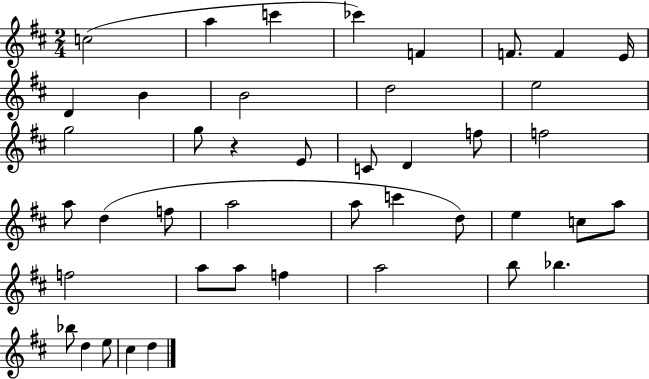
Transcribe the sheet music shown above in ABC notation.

X:1
T:
M:2/4
L:1/8
K:D
(=c4 | a2 =c'2 | _c'2) =F2 | =F3/2 =F2 E/2 |
D2 B2 | B4 | d4 | e4 |
g4 | g z2 E | =C D2 =f | =f4 |
a (d2 =f | a4 | a =c'2 d) | e2 =c a |
=f4 | a a =f2 | a4 | b _b3 |
_b d2 e | c2 d2 |]